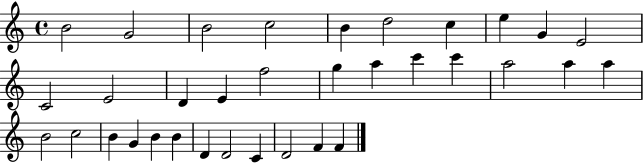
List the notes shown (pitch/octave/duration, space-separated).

B4/h G4/h B4/h C5/h B4/q D5/h C5/q E5/q G4/q E4/h C4/h E4/h D4/q E4/q F5/h G5/q A5/q C6/q C6/q A5/h A5/q A5/q B4/h C5/h B4/q G4/q B4/q B4/q D4/q D4/h C4/q D4/h F4/q F4/q